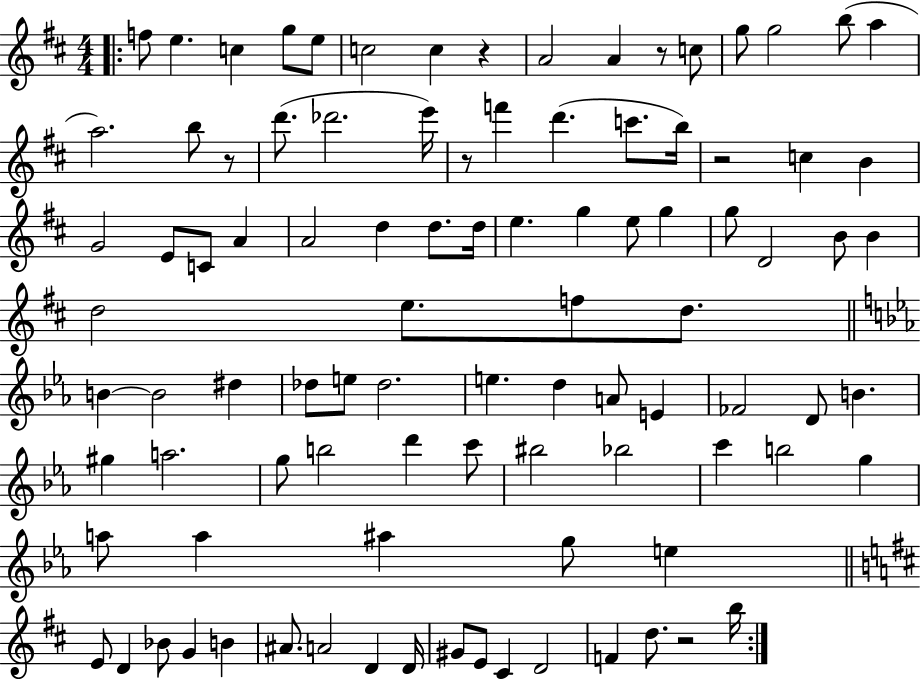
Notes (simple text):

F5/e E5/q. C5/q G5/e E5/e C5/h C5/q R/q A4/h A4/q R/e C5/e G5/e G5/h B5/e A5/q A5/h. B5/e R/e D6/e. Db6/h. E6/s R/e F6/q D6/q. C6/e. B5/s R/h C5/q B4/q G4/h E4/e C4/e A4/q A4/h D5/q D5/e. D5/s E5/q. G5/q E5/e G5/q G5/e D4/h B4/e B4/q D5/h E5/e. F5/e D5/e. B4/q B4/h D#5/q Db5/e E5/e Db5/h. E5/q. D5/q A4/e E4/q Fb4/h D4/e B4/q. G#5/q A5/h. G5/e B5/h D6/q C6/e B#5/h Bb5/h C6/q B5/h G5/q A5/e A5/q A#5/q G5/e E5/q E4/e D4/q Bb4/e G4/q B4/q A#4/e. A4/h D4/q D4/s G#4/e E4/e C#4/q D4/h F4/q D5/e. R/h B5/s